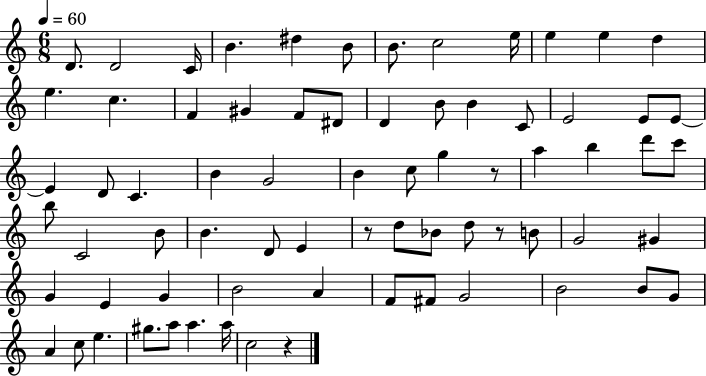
X:1
T:
M:6/8
L:1/8
Q:1/4=60
K:C
D3/2 D4 C/2 | B3 ^d2 B | B3/2 c4 e/2 | e2 e2 d2 |
e3 c3 | F2 ^G2 F ^D | D2 B B2 C | E4 E E- |
E2 D C3 | B2 G4 | B2 c g2 z | a2 b2 d' c' |
b C4 B | B3 D E2 | z d _B d z =B | G4 ^G2 |
G2 E2 G2 | B4 A2 | F ^F G4 | B4 B G |
A2 c e3 | ^g3/2 a a3 a/2 | c4 z2 |]